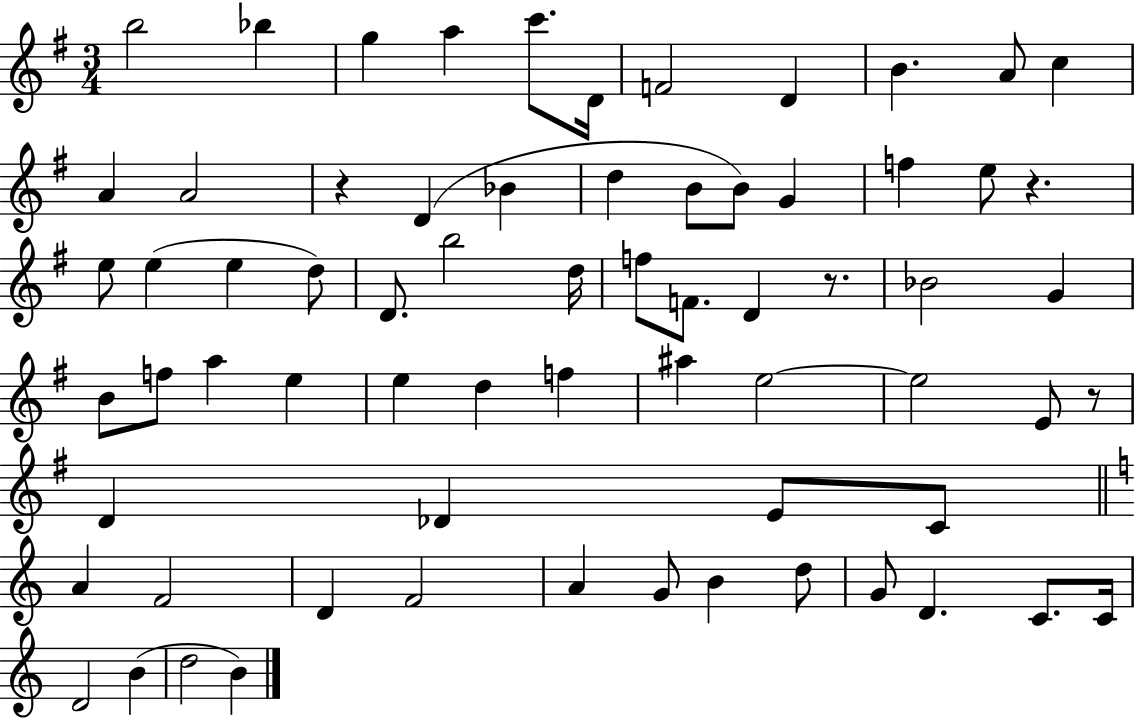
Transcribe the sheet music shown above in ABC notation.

X:1
T:
M:3/4
L:1/8
K:G
b4 _b2 | g2 a2 c'3/2 D/2 | =F4 D2 | B3 A c2 |
A2 A4 | z2 (D2 _B2 | d2 B B) G2 | =f2 e z3 |
e (e2 e2 d) | D3/2 b4 d/2 | =f =F3/2 D2 z3/2 | _B4 G2 |
B =f a2 e2 | e2 d2 =f2 | ^a2 e4- | e4 E z |
D2 _D2 E C ||
K:C
A2 F4 | D2 F4 | A2 G B2 d | G D3 C3/2 C/2 |
D4 (B2 | d4 B2) |]